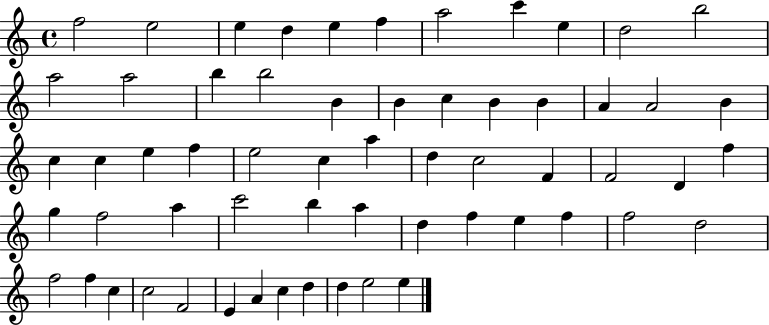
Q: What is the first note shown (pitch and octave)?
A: F5